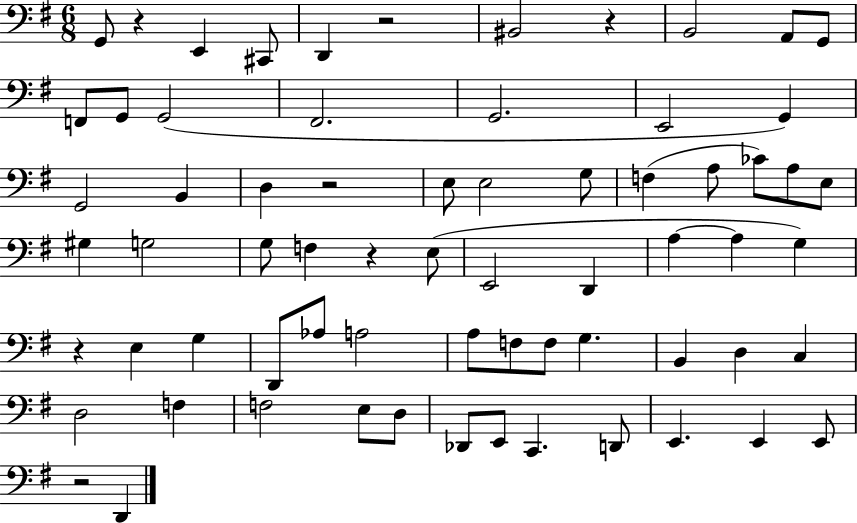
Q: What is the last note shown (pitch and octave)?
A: D2